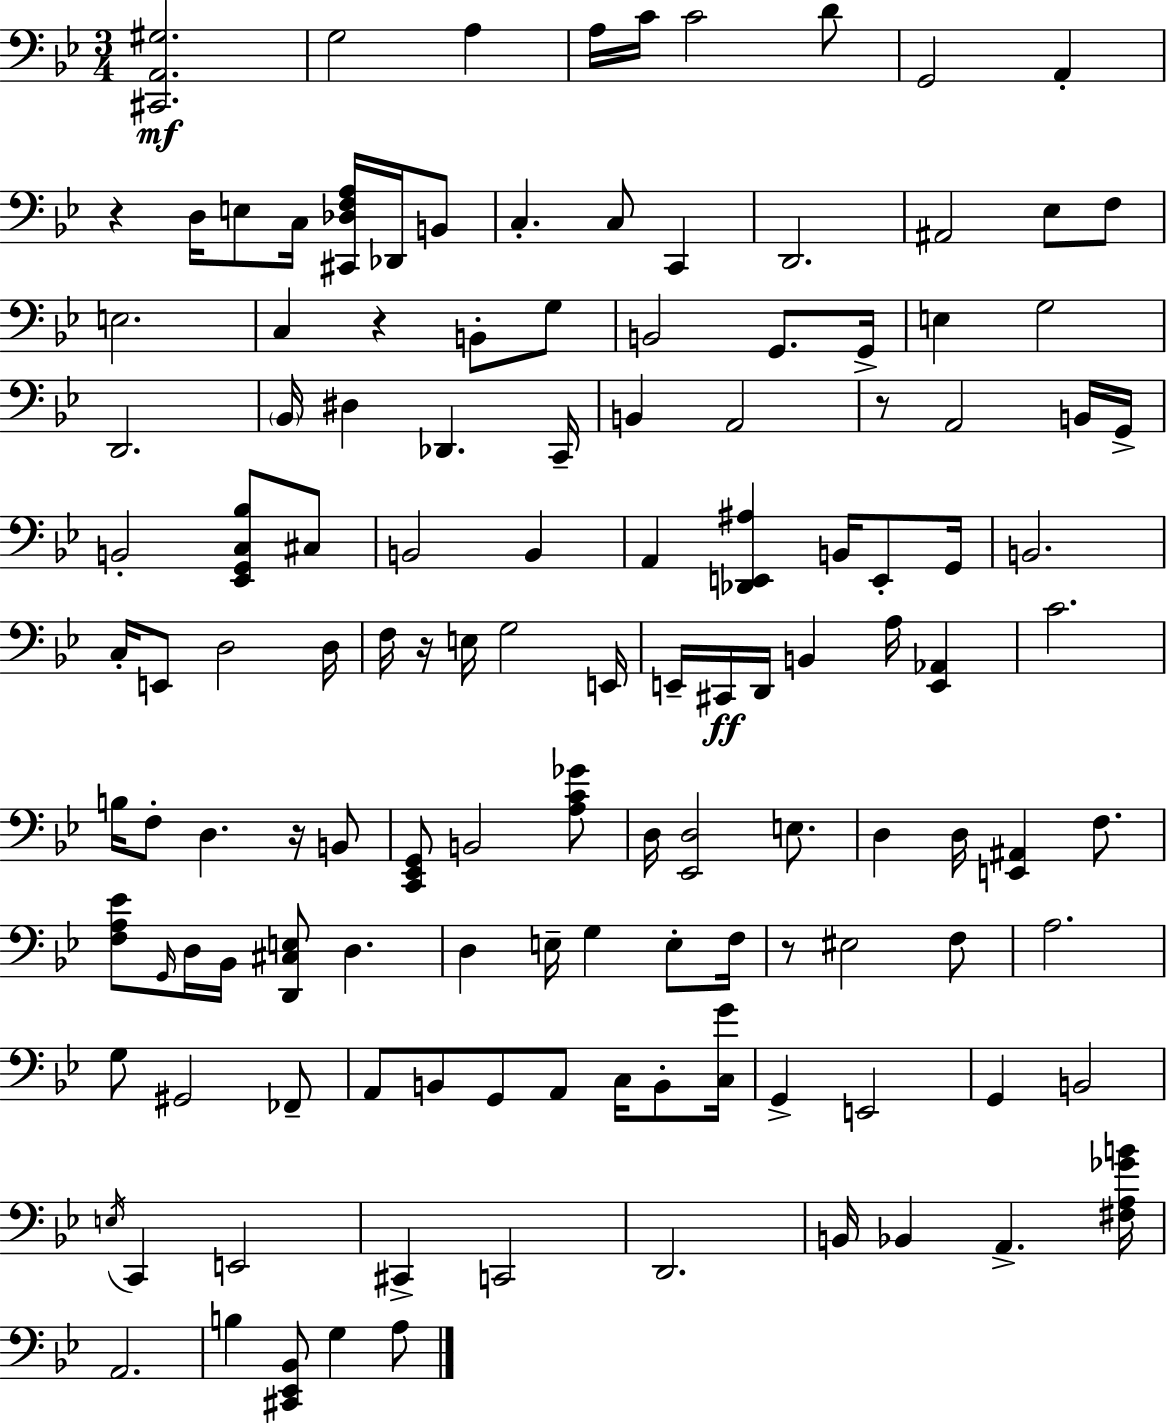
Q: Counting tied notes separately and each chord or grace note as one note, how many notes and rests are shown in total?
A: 130